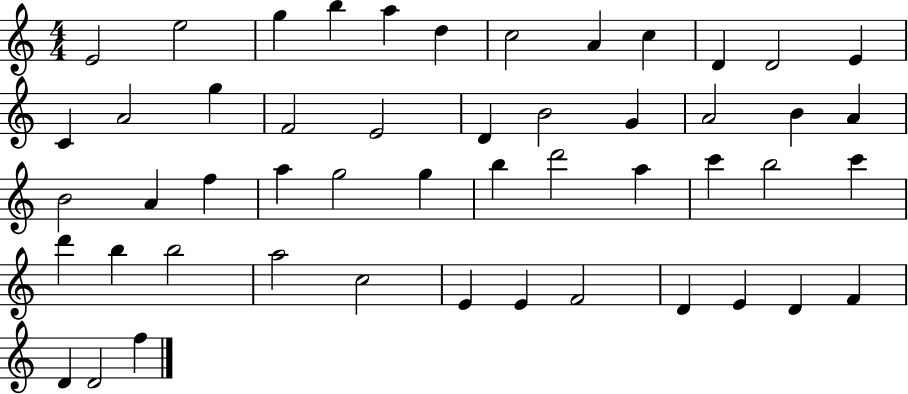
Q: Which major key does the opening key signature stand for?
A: C major